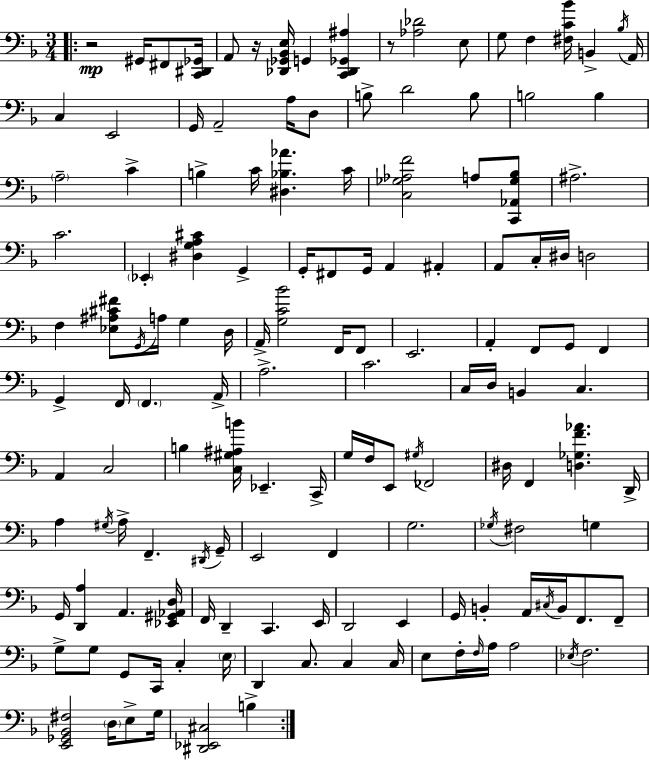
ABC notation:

X:1
T:
M:3/4
L:1/8
K:Dm clef=bass
|: !mp!z4 ^G,,/2 ^F,, [C,,^D,,_G,,]/2 | A,, z/2 [_D,,_G,,B,,E,]/2 =G,,2 [C,,_D,,_G,,^A,]2 | z [_A,_D]4 E, | G, F,2 [^F,CB]/2 !accent!=B,,2 {/_B,/2} A,,/2 |
C,2 E,,4 | G,,/2 !tenuto!A,,4 A,/2 D, | !accent!=B, D4 =B, | =B,4 =B,2 |
!tenuto!A,4 !accent!C2 | !accent!=B,2 C/2 [^D,_B,_A]3 C/2 | [C,_G,_A,F]4 =A, [C,,_A,,_G,B,] | !accent!^A,6 |
C6 | ._E,,2 [^D,G,A,^C]2 !accent!G,,2 | .G,,/2 ^F,, G,,/2 A,,2 .^A,,2 | A,, .C,/2 ^D,/2 =D,4 |
F,2 [_E,^A,^C^F] {/G,,/2} =A,/2 G,2 D,/2 | !accent!A,,/2 [G,CB]4 F,,/2 F,, | E,,6 | .A,,2 F,, G,, F,,2 |
!accent!G,,2 F,,/2 F,,3 !accent!A,,/2 | !accent!A,6 | C6 | C,/2 D,/2 =B,,2 C,3 |
A,,2 C,4 | =B,2 [C,^G,^A,=B]/2 !tenuto!_E,,3 !accent!C,,/2 | G,/2 F,/2 E,, {/^G,/2} _F,,4 | ^D,/2 F,,2 [=D,_G,F_A]3 !accent!=D,,/2 |
A,2 {/^G,/2} !accent!A,/2 !tenuto!F,,3 {/^D,,/2} !tenuto!=G,,/2 | E,,4 F,,2 | G,6 | {/_G,/2} ^F,4 =G,2 |
G,,/2 [D,,A,]2 A,,3 [_E,,^G,,_A,,D,]/2 | F,,/2 !tenuto!D,,2 C,,3 E,,/2 | D,,4 E,,2 | G,,/2 .=B,,2 A,,/2 {/^C,/2} =B,,/2 F,,3/2 !tenuto!F,, |
!accent!G, G, G,, C,,/2 .C,2 E,/2 | D,,2 C,3/2 C,2 C,/2 | E, .F,/2 {F,/2} A,/2 A,4 | {/_E,/2} F,6 |
[E,,_G,,B,,^F,]4 D,/2 !accent!E, =G,/2 | [^D,,_E,,^C,]4 !accent!=B,2 :|